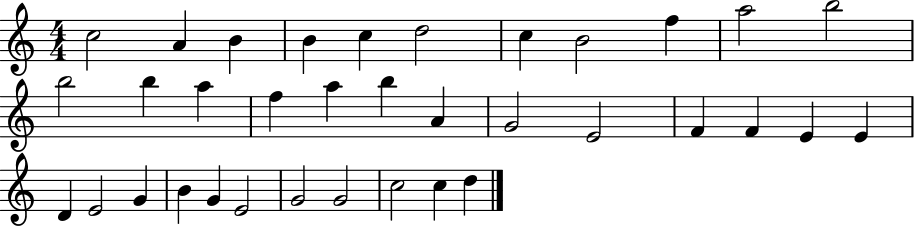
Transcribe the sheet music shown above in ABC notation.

X:1
T:
M:4/4
L:1/8
K:C
c4 A2 B2 | B2 c2 d4 | c2 B4 f2 | a4 b4 |
b4 b2 a2 | f2 a2 b2 A2 | G4 E4 | F2 F2 E2 E2 |
D2 E4 G2 | B2 G2 E4 | G4 G4 | c4 c2 d2 |]